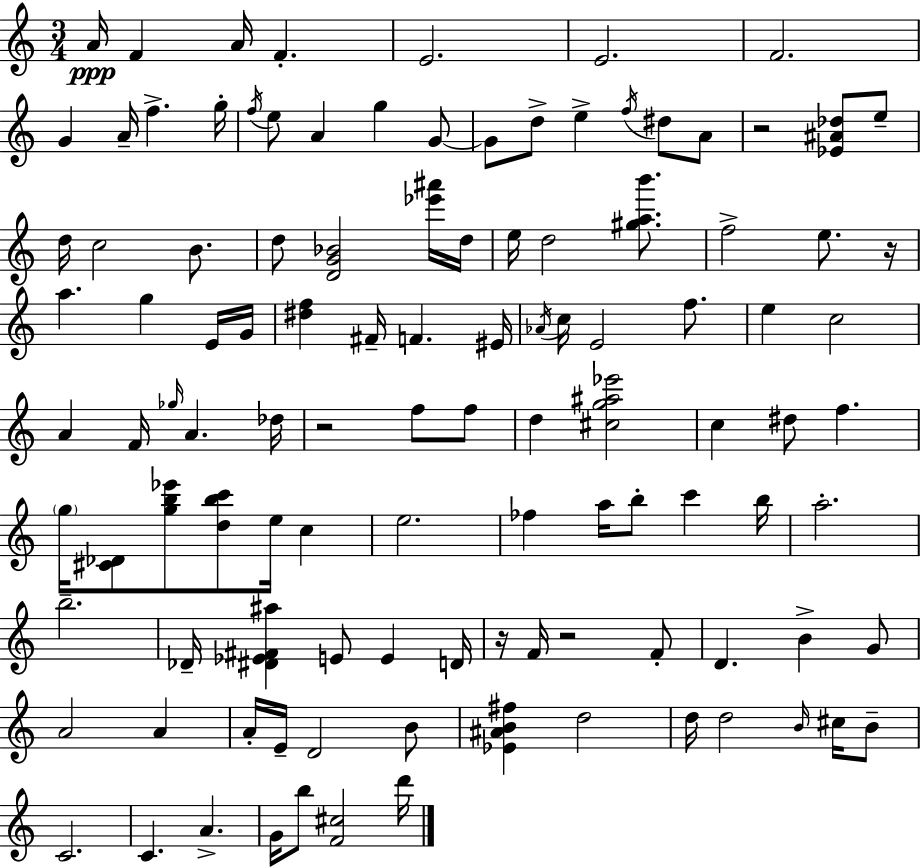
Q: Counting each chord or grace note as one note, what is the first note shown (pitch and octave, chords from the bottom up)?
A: A4